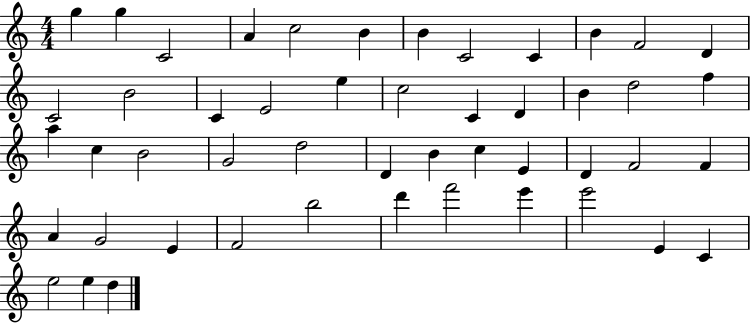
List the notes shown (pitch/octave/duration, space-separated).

G5/q G5/q C4/h A4/q C5/h B4/q B4/q C4/h C4/q B4/q F4/h D4/q C4/h B4/h C4/q E4/h E5/q C5/h C4/q D4/q B4/q D5/h F5/q A5/q C5/q B4/h G4/h D5/h D4/q B4/q C5/q E4/q D4/q F4/h F4/q A4/q G4/h E4/q F4/h B5/h D6/q F6/h E6/q E6/h E4/q C4/q E5/h E5/q D5/q